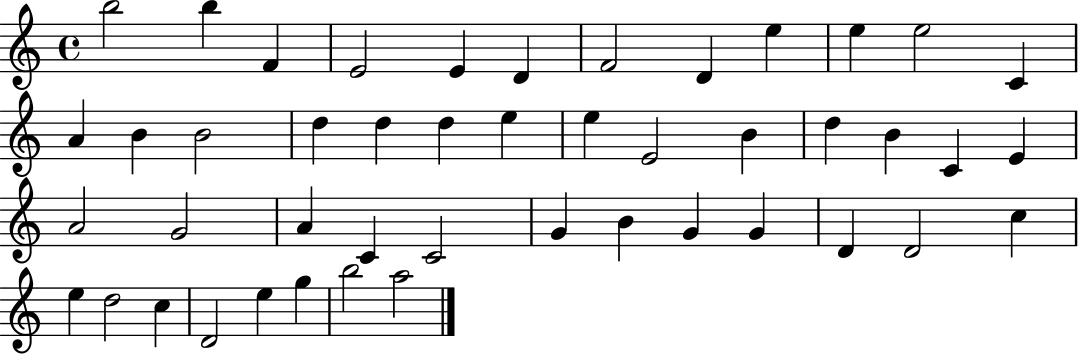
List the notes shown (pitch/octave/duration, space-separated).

B5/h B5/q F4/q E4/h E4/q D4/q F4/h D4/q E5/q E5/q E5/h C4/q A4/q B4/q B4/h D5/q D5/q D5/q E5/q E5/q E4/h B4/q D5/q B4/q C4/q E4/q A4/h G4/h A4/q C4/q C4/h G4/q B4/q G4/q G4/q D4/q D4/h C5/q E5/q D5/h C5/q D4/h E5/q G5/q B5/h A5/h